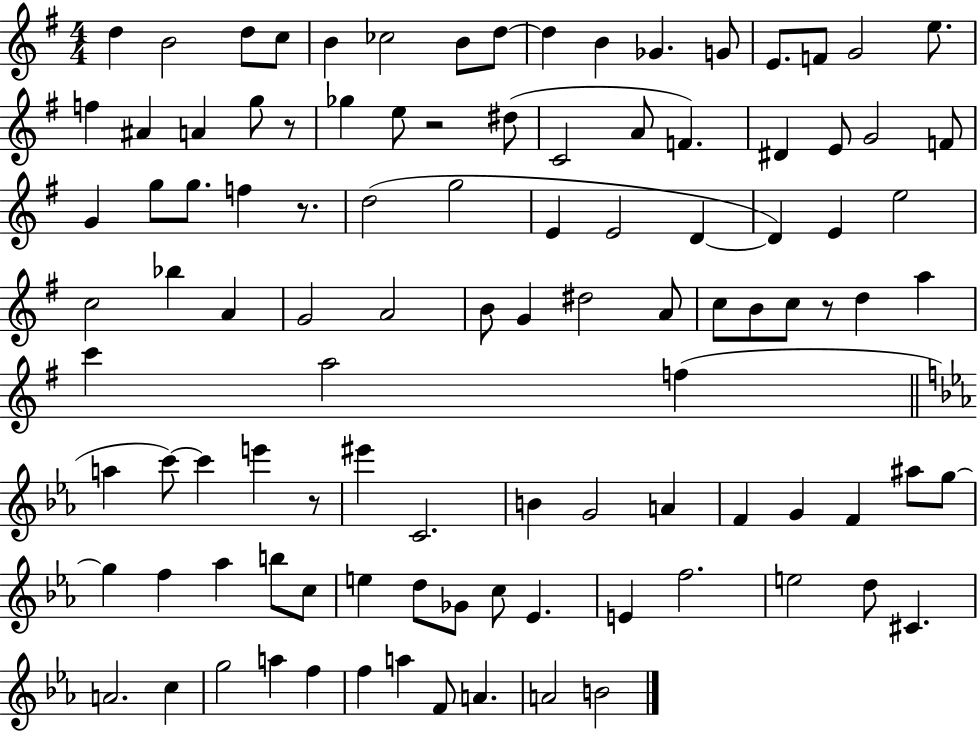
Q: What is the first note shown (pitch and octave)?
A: D5